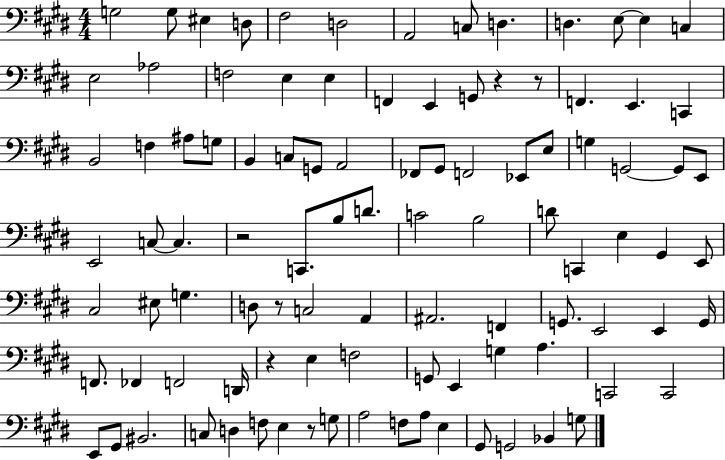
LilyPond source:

{
  \clef bass
  \numericTimeSignature
  \time 4/4
  \key e \major
  g2 g8 eis4 d8 | fis2 d2 | a,2 c8 d4. | d4. e8~ e4 c4 | \break e2 aes2 | f2 e4 e4 | f,4 e,4 g,8 r4 r8 | f,4. e,4. c,4 | \break b,2 f4 ais8 g8 | b,4 c8 g,8 a,2 | fes,8 gis,8 f,2 ees,8 e8 | g4 g,2~ g,8 e,8 | \break e,2 c8~ c4. | r2 c,8. b8 d'8. | c'2 b2 | d'8 c,4 e4 gis,4 e,8 | \break cis2 eis8 g4. | d8 r8 c2 a,4 | ais,2. f,4 | g,8. e,2 e,4 g,16 | \break f,8. fes,4 f,2 d,16 | r4 e4 f2 | g,8 e,4 g4 a4. | c,2 c,2 | \break e,8 gis,8 bis,2. | c8 d4 f8 e4 r8 g8 | a2 f8 a8 e4 | gis,8 g,2 bes,4 g8 | \break \bar "|."
}